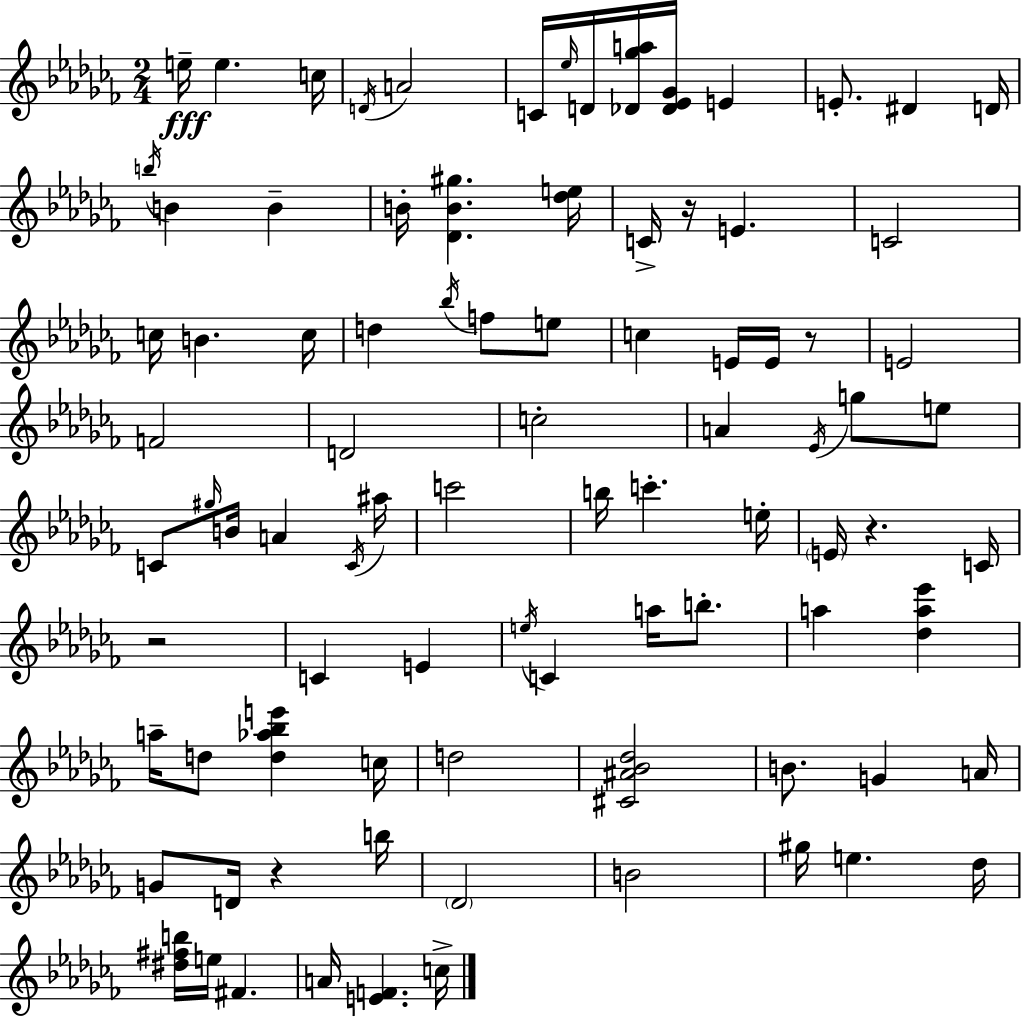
E5/s E5/q. C5/s {D4/s} A4/h C4/s {Eb5/s} D4/s [Db4,Gb5,A5]/s [Db4,Eb4,Gb4]/s E4/q E4/e. D#4/q D4/s {B5/s} B4/q B4/q B4/s [Db4,B4,G#5]/q. [Db5,E5]/s C4/s R/s E4/q. C4/h C5/s B4/q. C5/s D5/q {Bb5/s} F5/e E5/e C5/q E4/s E4/s R/e E4/h F4/h D4/h C5/h A4/q {Eb4/s} G5/e E5/e C4/e {G#5/s} B4/s A4/q {C4/s} A#5/s C6/h B5/s C6/q. E5/s E4/s R/q. C4/s R/h C4/q E4/q {E5/s} C4/q A5/s B5/e. A5/q [Db5,A5,Eb6]/q A5/s D5/e [D5,Ab5,Bb5,E6]/q C5/s D5/h [C#4,A#4,Bb4,Db5]/h B4/e. G4/q A4/s G4/e D4/s R/q B5/s Db4/h B4/h G#5/s E5/q. Db5/s [D#5,F#5,B5]/s E5/s F#4/q. A4/s [E4,F4]/q. C5/s